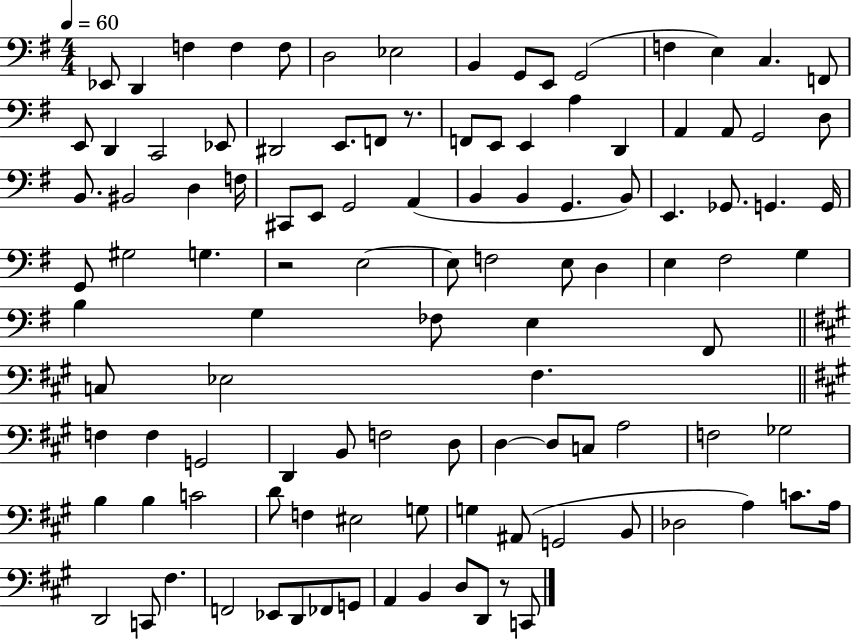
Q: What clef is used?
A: bass